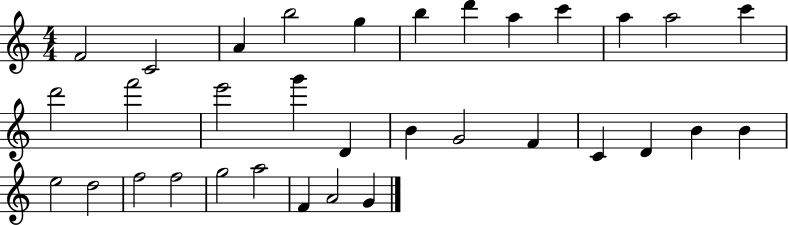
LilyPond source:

{
  \clef treble
  \numericTimeSignature
  \time 4/4
  \key c \major
  f'2 c'2 | a'4 b''2 g''4 | b''4 d'''4 a''4 c'''4 | a''4 a''2 c'''4 | \break d'''2 f'''2 | e'''2 g'''4 d'4 | b'4 g'2 f'4 | c'4 d'4 b'4 b'4 | \break e''2 d''2 | f''2 f''2 | g''2 a''2 | f'4 a'2 g'4 | \break \bar "|."
}